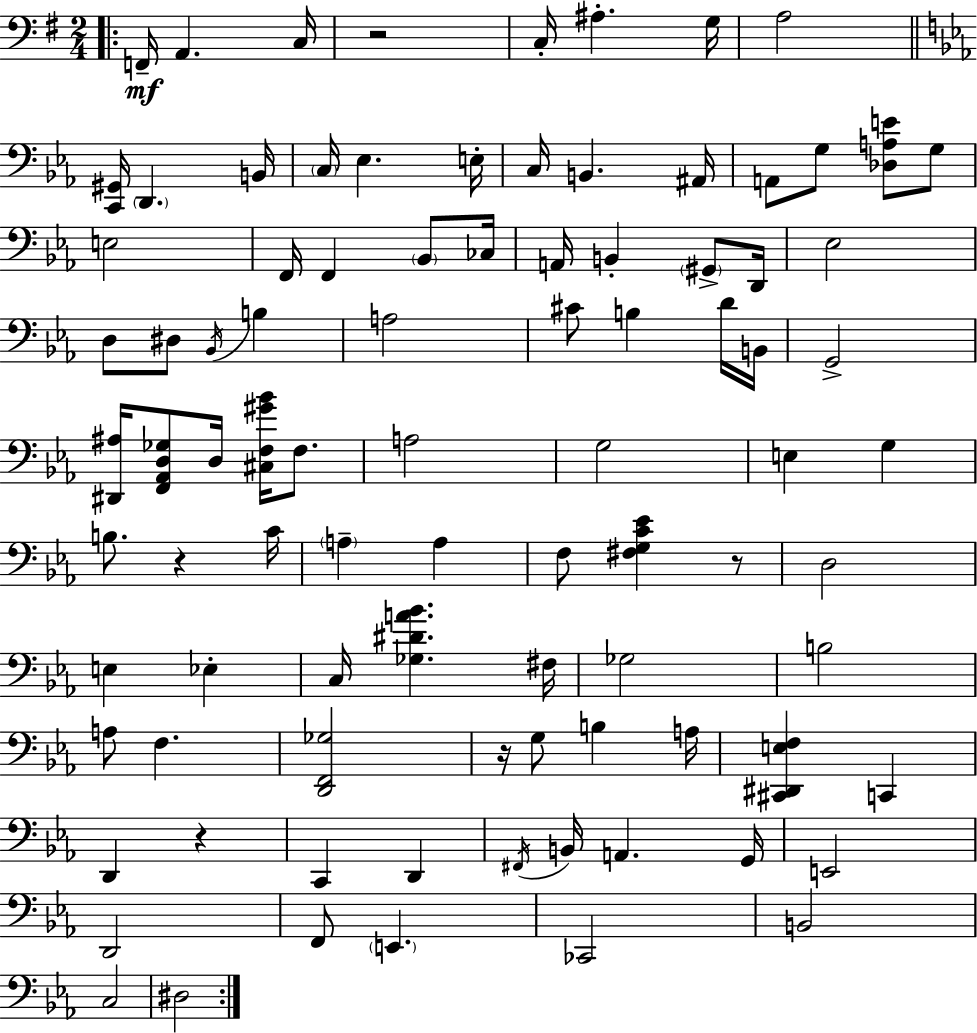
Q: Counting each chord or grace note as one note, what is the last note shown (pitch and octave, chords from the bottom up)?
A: D#3